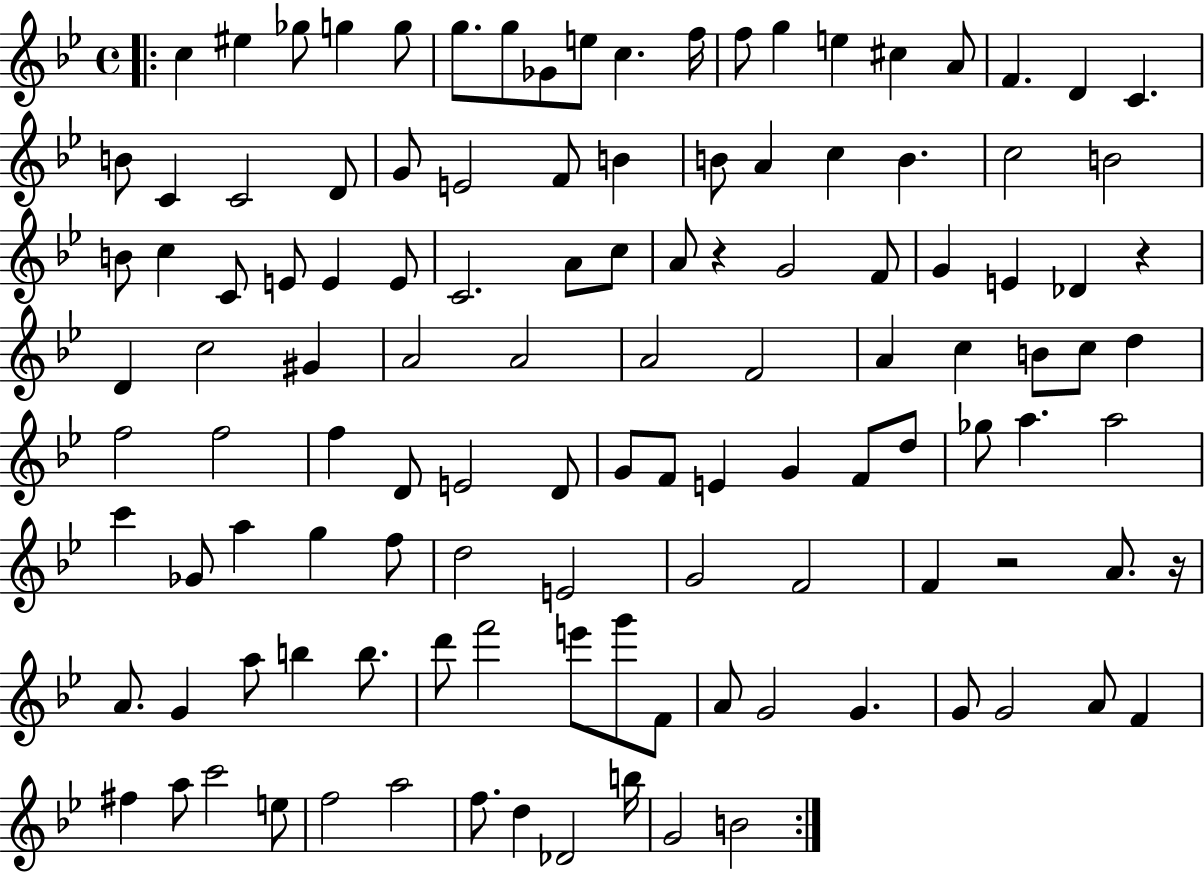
X:1
T:
M:C
L:1/8
K:Bb
|: c2 ^e2 _g =g2 =g | g3/2 g _G =e c3 f/2 | f g2 =e2 ^c2 A | F3 D2 C3 |
=B C2 C4 D | G =E4 F =B2 | =B A2 c2 =B3 | c4 =B4 |
=B c2 C =E =E2 =E | C6 A c | A z2 G4 F | G2 =E2 _D2 z2 |
D2 c4 ^G2 | A4 A4 | A4 F4 | A2 c2 =B c d2 |
f4 f4 | f2 D =E4 D | G F =E2 G2 F d | _g a3 a4 |
c'2 _G a2 =g2 f | d4 =E4 | G4 F4 | F2 z4 A3/2 z/2 |
A3/2 G2 a =b2 =b3/2 | d' f'4 =e' g' F | A G4 G3 | G G4 A F2 |
^f2 a c'4 =e | f4 a4 | f3/2 d2 _D4 =b/2 | G4 =B4 :|